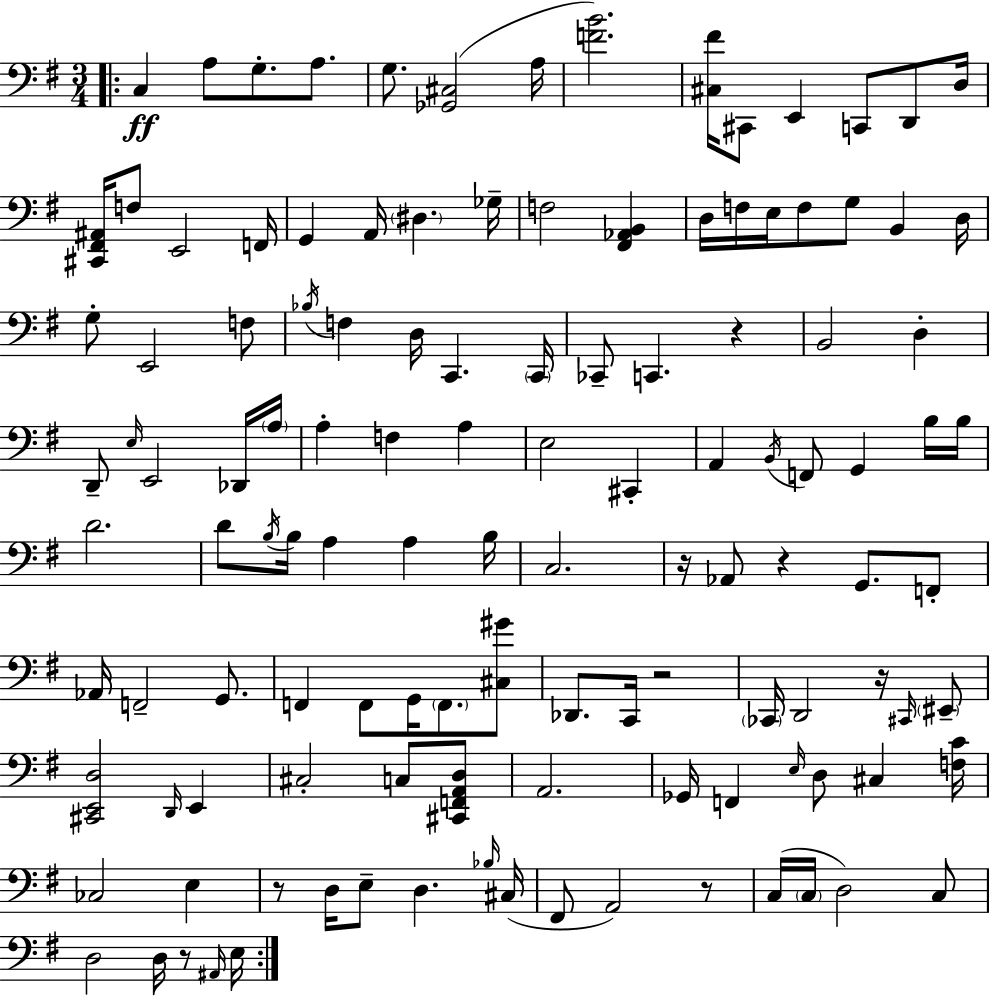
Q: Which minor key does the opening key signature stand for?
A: E minor